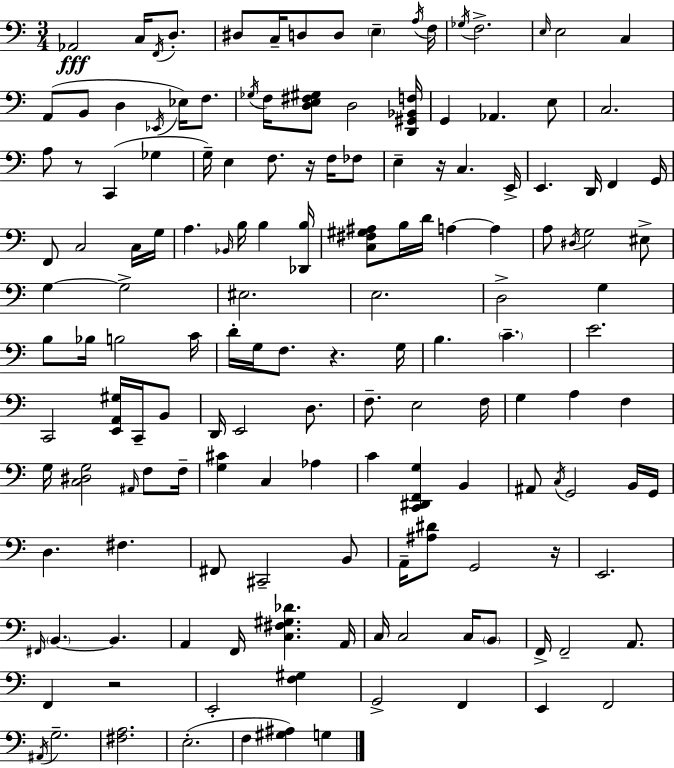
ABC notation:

X:1
T:
M:3/4
L:1/8
K:C clef=bass
!fff!_A,,4 C,/2 {/F,,/2} .D,3/2 | ^D, !tenuto!C,/2 =D, =D, !tenuto!E,2 {/A,/2} F,/2 | {/_G,/2} !accent!F,6 | {E,/2} E,4 C,2 |
(A,, B,, D,2 {/_E,,/2} _E,/2) F,3/2 | {/_G,/2} F,/2 [D,E,^F,^G,] D,4 [D,,^G,,_B,,=F,]/2 | G,,2 _A,,3 E, | C,6 |
A, z (C,,2 _G,2 | !tenuto!G,/2) E,2 F,3/2 z/2 F,/2 _F, | !tenuto!E,2 z/2 C,3 !accent!E,,/2 | E,,3 D,,/2 F,,2 G,,/2 |
F,, C,4 C,/2 G,/2 | A,3 {_B,,/2} =B,/2 =B,2 [_D,,=B,]/2 | [C,^F,^G,^A,] B,/2 D/2 =A,2- =A,2 | A, {/^D,/2} G,4 !accent!^E, |
G,2- !accent!G,4 | ^E,6 | E,6 | !accent!D,4 G,2 |
B, _B,/2 =B,4 C/2 | .D/2 G,/2 F,3/2 z3 G,/2 | B,3 !tenuto!C3 | E6 |
C,,4 [E,,A,,^G,]/2 !tenuto!C,,/2 B,, | D,,/2 E,,4 D,3/2 | !tenuto!F,3/2 E,4 F,/2 | G,2 A,2 F,2 |
G,/2 [C,^D,G,]4 {^A,,/2} F, !tenuto!F,/2 | [G,^C]2 =C,2 _A,2 | C2 [C,,^D,,F,,G,]2 B,,2 | ^A,, {/C,/2} G,,4 B,,/2 G,,/2 |
D,3 ^F,3 | ^F,, !tenuto!^C,,4 B,, | !tenuto!A,,/2 [^A,^D] G,,4 z/2 | E,,6 |
{^F,,/2} B,,3- B,,3 | A,,2 F,,/2 [C,^F,^G,_D]3 A,,/2 | C,/2 C,4 C,/2 B,, | !accent!F,,/2 !tenuto!F,,4 A,,3/2 |
F,,2 z4 | .E,,4 [F,^G,]2 | !accent!G,,4 F,,2 | E,,2 F,,4 |
{/^A,,/2} !tenuto!G,6 | [^F,A,]6 | (.E,6 | F,2 [^G,^A,]2) =G,2 |]